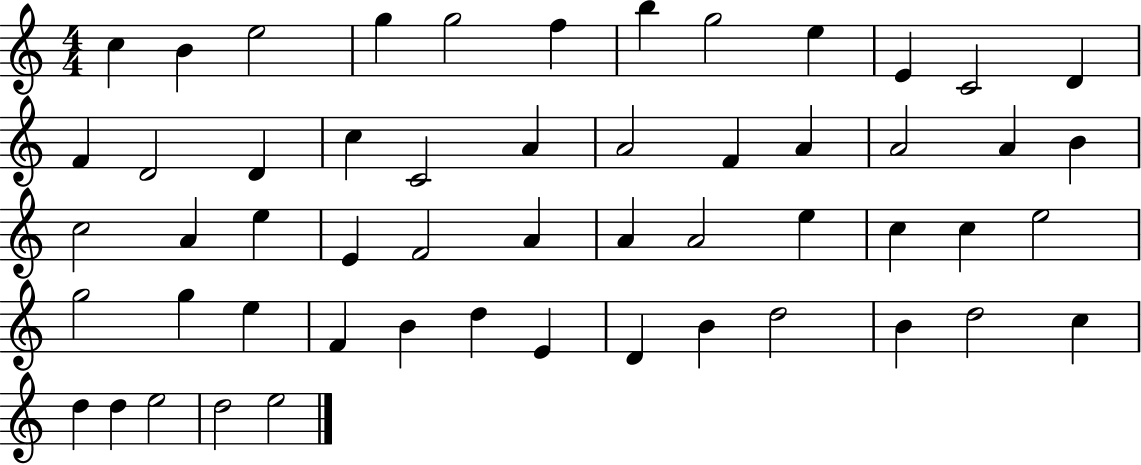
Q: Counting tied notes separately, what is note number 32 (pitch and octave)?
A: A4